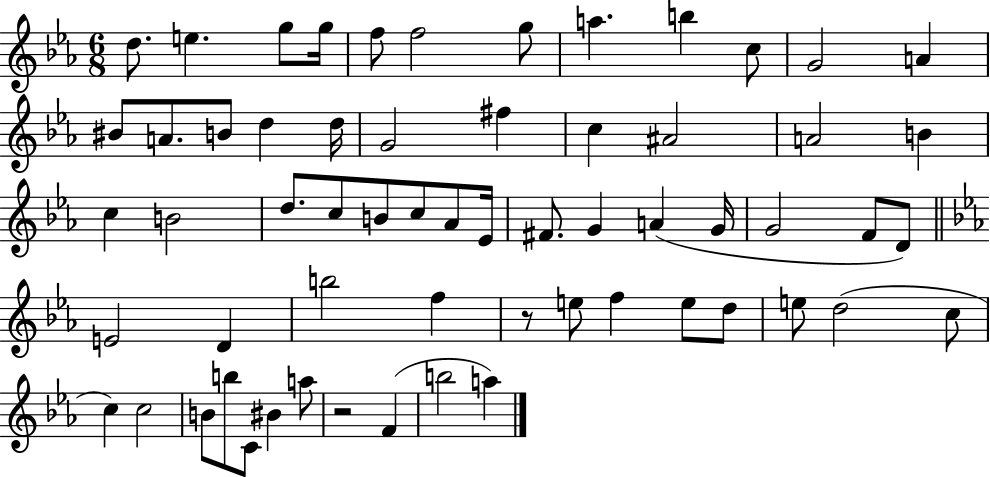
D5/e. E5/q. G5/e G5/s F5/e F5/h G5/e A5/q. B5/q C5/e G4/h A4/q B#4/e A4/e. B4/e D5/q D5/s G4/h F#5/q C5/q A#4/h A4/h B4/q C5/q B4/h D5/e. C5/e B4/e C5/e Ab4/e Eb4/s F#4/e. G4/q A4/q G4/s G4/h F4/e D4/e E4/h D4/q B5/h F5/q R/e E5/e F5/q E5/e D5/e E5/e D5/h C5/e C5/q C5/h B4/e B5/e C4/e B#4/q A5/e R/h F4/q B5/h A5/q